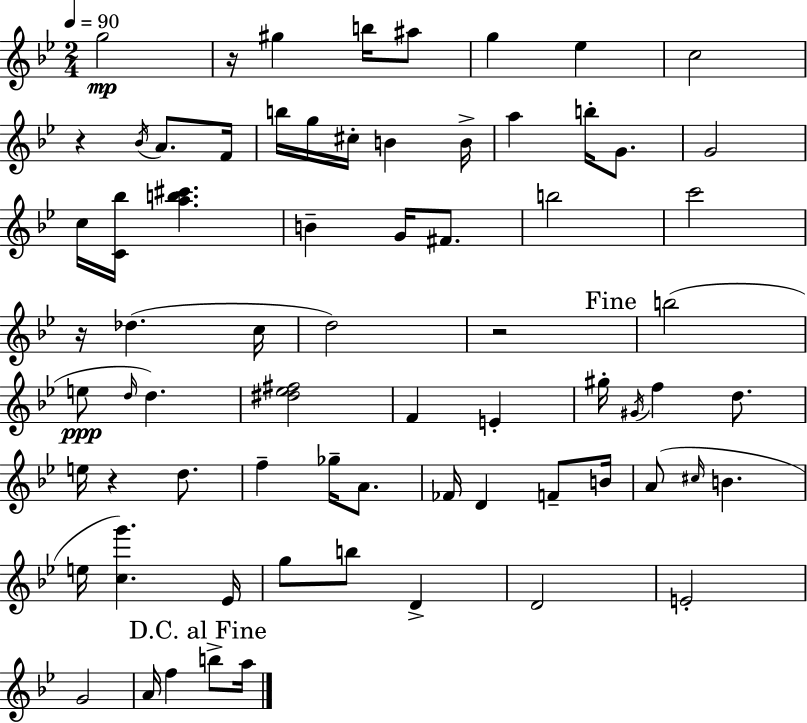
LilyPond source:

{
  \clef treble
  \numericTimeSignature
  \time 2/4
  \key bes \major
  \tempo 4 = 90
  g''2\mp | r16 gis''4 b''16 ais''8 | g''4 ees''4 | c''2 | \break r4 \acciaccatura { bes'16 } a'8. f'16 | b''16 g''16 cis''16-. b'4 b'16-> | a''4 b''16-. g'8. | g'2 | \break c''16 <c' bes''>16 <a'' b'' cis'''>4. | b'4-- g'16 fis'8. | b''2 | c'''2 | \break r16 des''4.( c''16 | d''2) | r2 | \once \override Score.RehearsalMark.break-visibility = #begin-of-line-invisible \once \override Score.RehearsalMark.self-alignment-X = #RIGHT \mark "Fine" b''2( | \break e''8\ppp \grace { d''16 } d''4.) | <dis'' ees'' fis''>2 | f'4 e'4-. | gis''16-. \acciaccatura { gis'16 } f''4 d''8. | \break e''16 r4 d''8. | f''4-- ges''16-- a'8. | fes'16 d'4 f'8-- b'16 | a'8( \grace { cis''16 } b'4. | \break e''16 <c'' g'''>4.) ees'16 | g''8 b''8 d'4-> | d'2 | e'2-. | \break g'2 | a'16 f''4 b''8-> a''16 | \once \override Score.RehearsalMark.break-visibility = #begin-of-line-invisible \once \override Score.RehearsalMark.self-alignment-X = #RIGHT \mark "D.C. al Fine" \bar "|."
}